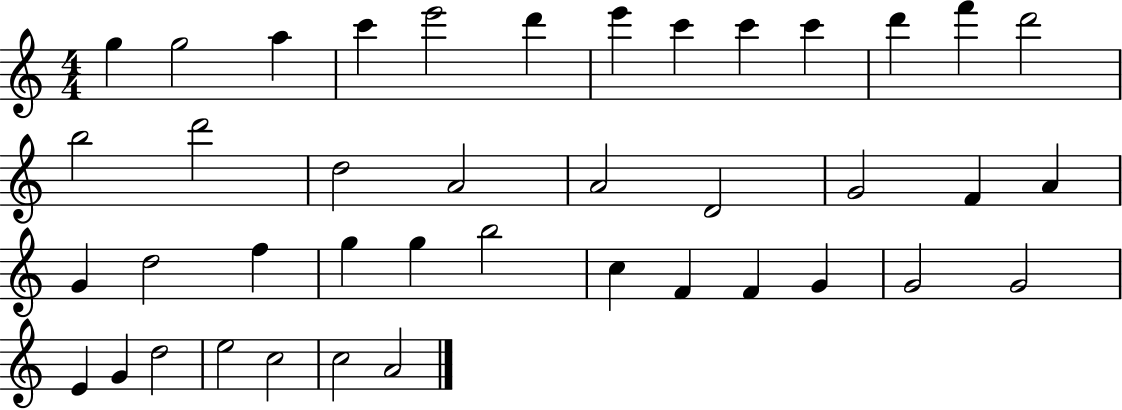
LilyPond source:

{
  \clef treble
  \numericTimeSignature
  \time 4/4
  \key c \major
  g''4 g''2 a''4 | c'''4 e'''2 d'''4 | e'''4 c'''4 c'''4 c'''4 | d'''4 f'''4 d'''2 | \break b''2 d'''2 | d''2 a'2 | a'2 d'2 | g'2 f'4 a'4 | \break g'4 d''2 f''4 | g''4 g''4 b''2 | c''4 f'4 f'4 g'4 | g'2 g'2 | \break e'4 g'4 d''2 | e''2 c''2 | c''2 a'2 | \bar "|."
}